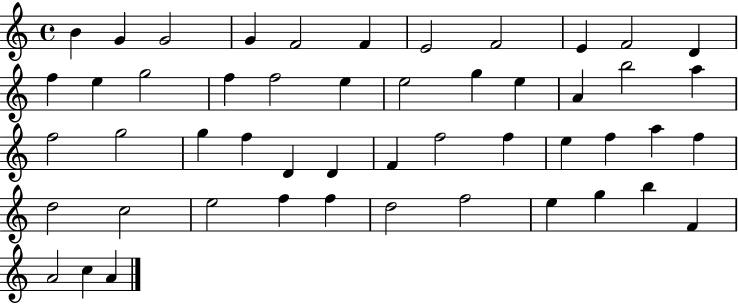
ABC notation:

X:1
T:
M:C
L:1/8
K:C
B2 G2 G4 | G2 F4 F2 | E4 F4 | E2 F4 D2 |
f2 e2 g4 | f2 f4 e2 | e4 g2 e2 | A2 b4 a2 |
f4 g4 | g2 f2 D2 D2 | F2 f4 f2 | e2 f2 a2 f2 |
d4 c4 | e4 f2 f2 | d4 f4 | e2 g2 b2 F2 |
A4 c2 A2 |]